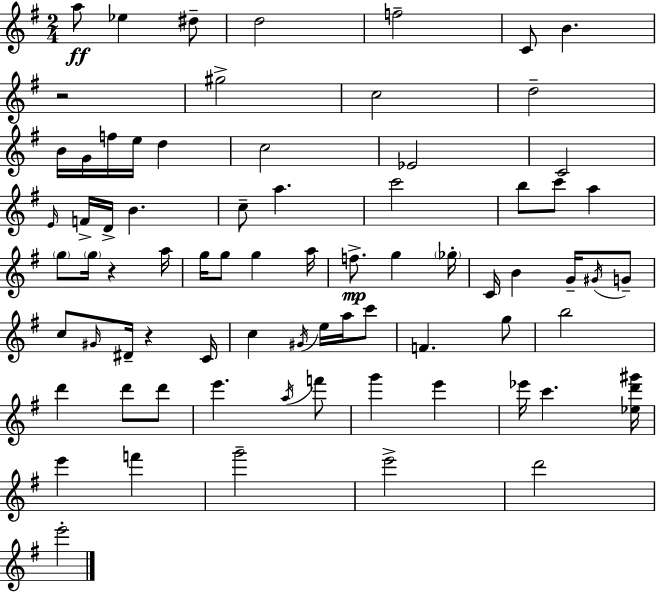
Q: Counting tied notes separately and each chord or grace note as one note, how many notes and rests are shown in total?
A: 75